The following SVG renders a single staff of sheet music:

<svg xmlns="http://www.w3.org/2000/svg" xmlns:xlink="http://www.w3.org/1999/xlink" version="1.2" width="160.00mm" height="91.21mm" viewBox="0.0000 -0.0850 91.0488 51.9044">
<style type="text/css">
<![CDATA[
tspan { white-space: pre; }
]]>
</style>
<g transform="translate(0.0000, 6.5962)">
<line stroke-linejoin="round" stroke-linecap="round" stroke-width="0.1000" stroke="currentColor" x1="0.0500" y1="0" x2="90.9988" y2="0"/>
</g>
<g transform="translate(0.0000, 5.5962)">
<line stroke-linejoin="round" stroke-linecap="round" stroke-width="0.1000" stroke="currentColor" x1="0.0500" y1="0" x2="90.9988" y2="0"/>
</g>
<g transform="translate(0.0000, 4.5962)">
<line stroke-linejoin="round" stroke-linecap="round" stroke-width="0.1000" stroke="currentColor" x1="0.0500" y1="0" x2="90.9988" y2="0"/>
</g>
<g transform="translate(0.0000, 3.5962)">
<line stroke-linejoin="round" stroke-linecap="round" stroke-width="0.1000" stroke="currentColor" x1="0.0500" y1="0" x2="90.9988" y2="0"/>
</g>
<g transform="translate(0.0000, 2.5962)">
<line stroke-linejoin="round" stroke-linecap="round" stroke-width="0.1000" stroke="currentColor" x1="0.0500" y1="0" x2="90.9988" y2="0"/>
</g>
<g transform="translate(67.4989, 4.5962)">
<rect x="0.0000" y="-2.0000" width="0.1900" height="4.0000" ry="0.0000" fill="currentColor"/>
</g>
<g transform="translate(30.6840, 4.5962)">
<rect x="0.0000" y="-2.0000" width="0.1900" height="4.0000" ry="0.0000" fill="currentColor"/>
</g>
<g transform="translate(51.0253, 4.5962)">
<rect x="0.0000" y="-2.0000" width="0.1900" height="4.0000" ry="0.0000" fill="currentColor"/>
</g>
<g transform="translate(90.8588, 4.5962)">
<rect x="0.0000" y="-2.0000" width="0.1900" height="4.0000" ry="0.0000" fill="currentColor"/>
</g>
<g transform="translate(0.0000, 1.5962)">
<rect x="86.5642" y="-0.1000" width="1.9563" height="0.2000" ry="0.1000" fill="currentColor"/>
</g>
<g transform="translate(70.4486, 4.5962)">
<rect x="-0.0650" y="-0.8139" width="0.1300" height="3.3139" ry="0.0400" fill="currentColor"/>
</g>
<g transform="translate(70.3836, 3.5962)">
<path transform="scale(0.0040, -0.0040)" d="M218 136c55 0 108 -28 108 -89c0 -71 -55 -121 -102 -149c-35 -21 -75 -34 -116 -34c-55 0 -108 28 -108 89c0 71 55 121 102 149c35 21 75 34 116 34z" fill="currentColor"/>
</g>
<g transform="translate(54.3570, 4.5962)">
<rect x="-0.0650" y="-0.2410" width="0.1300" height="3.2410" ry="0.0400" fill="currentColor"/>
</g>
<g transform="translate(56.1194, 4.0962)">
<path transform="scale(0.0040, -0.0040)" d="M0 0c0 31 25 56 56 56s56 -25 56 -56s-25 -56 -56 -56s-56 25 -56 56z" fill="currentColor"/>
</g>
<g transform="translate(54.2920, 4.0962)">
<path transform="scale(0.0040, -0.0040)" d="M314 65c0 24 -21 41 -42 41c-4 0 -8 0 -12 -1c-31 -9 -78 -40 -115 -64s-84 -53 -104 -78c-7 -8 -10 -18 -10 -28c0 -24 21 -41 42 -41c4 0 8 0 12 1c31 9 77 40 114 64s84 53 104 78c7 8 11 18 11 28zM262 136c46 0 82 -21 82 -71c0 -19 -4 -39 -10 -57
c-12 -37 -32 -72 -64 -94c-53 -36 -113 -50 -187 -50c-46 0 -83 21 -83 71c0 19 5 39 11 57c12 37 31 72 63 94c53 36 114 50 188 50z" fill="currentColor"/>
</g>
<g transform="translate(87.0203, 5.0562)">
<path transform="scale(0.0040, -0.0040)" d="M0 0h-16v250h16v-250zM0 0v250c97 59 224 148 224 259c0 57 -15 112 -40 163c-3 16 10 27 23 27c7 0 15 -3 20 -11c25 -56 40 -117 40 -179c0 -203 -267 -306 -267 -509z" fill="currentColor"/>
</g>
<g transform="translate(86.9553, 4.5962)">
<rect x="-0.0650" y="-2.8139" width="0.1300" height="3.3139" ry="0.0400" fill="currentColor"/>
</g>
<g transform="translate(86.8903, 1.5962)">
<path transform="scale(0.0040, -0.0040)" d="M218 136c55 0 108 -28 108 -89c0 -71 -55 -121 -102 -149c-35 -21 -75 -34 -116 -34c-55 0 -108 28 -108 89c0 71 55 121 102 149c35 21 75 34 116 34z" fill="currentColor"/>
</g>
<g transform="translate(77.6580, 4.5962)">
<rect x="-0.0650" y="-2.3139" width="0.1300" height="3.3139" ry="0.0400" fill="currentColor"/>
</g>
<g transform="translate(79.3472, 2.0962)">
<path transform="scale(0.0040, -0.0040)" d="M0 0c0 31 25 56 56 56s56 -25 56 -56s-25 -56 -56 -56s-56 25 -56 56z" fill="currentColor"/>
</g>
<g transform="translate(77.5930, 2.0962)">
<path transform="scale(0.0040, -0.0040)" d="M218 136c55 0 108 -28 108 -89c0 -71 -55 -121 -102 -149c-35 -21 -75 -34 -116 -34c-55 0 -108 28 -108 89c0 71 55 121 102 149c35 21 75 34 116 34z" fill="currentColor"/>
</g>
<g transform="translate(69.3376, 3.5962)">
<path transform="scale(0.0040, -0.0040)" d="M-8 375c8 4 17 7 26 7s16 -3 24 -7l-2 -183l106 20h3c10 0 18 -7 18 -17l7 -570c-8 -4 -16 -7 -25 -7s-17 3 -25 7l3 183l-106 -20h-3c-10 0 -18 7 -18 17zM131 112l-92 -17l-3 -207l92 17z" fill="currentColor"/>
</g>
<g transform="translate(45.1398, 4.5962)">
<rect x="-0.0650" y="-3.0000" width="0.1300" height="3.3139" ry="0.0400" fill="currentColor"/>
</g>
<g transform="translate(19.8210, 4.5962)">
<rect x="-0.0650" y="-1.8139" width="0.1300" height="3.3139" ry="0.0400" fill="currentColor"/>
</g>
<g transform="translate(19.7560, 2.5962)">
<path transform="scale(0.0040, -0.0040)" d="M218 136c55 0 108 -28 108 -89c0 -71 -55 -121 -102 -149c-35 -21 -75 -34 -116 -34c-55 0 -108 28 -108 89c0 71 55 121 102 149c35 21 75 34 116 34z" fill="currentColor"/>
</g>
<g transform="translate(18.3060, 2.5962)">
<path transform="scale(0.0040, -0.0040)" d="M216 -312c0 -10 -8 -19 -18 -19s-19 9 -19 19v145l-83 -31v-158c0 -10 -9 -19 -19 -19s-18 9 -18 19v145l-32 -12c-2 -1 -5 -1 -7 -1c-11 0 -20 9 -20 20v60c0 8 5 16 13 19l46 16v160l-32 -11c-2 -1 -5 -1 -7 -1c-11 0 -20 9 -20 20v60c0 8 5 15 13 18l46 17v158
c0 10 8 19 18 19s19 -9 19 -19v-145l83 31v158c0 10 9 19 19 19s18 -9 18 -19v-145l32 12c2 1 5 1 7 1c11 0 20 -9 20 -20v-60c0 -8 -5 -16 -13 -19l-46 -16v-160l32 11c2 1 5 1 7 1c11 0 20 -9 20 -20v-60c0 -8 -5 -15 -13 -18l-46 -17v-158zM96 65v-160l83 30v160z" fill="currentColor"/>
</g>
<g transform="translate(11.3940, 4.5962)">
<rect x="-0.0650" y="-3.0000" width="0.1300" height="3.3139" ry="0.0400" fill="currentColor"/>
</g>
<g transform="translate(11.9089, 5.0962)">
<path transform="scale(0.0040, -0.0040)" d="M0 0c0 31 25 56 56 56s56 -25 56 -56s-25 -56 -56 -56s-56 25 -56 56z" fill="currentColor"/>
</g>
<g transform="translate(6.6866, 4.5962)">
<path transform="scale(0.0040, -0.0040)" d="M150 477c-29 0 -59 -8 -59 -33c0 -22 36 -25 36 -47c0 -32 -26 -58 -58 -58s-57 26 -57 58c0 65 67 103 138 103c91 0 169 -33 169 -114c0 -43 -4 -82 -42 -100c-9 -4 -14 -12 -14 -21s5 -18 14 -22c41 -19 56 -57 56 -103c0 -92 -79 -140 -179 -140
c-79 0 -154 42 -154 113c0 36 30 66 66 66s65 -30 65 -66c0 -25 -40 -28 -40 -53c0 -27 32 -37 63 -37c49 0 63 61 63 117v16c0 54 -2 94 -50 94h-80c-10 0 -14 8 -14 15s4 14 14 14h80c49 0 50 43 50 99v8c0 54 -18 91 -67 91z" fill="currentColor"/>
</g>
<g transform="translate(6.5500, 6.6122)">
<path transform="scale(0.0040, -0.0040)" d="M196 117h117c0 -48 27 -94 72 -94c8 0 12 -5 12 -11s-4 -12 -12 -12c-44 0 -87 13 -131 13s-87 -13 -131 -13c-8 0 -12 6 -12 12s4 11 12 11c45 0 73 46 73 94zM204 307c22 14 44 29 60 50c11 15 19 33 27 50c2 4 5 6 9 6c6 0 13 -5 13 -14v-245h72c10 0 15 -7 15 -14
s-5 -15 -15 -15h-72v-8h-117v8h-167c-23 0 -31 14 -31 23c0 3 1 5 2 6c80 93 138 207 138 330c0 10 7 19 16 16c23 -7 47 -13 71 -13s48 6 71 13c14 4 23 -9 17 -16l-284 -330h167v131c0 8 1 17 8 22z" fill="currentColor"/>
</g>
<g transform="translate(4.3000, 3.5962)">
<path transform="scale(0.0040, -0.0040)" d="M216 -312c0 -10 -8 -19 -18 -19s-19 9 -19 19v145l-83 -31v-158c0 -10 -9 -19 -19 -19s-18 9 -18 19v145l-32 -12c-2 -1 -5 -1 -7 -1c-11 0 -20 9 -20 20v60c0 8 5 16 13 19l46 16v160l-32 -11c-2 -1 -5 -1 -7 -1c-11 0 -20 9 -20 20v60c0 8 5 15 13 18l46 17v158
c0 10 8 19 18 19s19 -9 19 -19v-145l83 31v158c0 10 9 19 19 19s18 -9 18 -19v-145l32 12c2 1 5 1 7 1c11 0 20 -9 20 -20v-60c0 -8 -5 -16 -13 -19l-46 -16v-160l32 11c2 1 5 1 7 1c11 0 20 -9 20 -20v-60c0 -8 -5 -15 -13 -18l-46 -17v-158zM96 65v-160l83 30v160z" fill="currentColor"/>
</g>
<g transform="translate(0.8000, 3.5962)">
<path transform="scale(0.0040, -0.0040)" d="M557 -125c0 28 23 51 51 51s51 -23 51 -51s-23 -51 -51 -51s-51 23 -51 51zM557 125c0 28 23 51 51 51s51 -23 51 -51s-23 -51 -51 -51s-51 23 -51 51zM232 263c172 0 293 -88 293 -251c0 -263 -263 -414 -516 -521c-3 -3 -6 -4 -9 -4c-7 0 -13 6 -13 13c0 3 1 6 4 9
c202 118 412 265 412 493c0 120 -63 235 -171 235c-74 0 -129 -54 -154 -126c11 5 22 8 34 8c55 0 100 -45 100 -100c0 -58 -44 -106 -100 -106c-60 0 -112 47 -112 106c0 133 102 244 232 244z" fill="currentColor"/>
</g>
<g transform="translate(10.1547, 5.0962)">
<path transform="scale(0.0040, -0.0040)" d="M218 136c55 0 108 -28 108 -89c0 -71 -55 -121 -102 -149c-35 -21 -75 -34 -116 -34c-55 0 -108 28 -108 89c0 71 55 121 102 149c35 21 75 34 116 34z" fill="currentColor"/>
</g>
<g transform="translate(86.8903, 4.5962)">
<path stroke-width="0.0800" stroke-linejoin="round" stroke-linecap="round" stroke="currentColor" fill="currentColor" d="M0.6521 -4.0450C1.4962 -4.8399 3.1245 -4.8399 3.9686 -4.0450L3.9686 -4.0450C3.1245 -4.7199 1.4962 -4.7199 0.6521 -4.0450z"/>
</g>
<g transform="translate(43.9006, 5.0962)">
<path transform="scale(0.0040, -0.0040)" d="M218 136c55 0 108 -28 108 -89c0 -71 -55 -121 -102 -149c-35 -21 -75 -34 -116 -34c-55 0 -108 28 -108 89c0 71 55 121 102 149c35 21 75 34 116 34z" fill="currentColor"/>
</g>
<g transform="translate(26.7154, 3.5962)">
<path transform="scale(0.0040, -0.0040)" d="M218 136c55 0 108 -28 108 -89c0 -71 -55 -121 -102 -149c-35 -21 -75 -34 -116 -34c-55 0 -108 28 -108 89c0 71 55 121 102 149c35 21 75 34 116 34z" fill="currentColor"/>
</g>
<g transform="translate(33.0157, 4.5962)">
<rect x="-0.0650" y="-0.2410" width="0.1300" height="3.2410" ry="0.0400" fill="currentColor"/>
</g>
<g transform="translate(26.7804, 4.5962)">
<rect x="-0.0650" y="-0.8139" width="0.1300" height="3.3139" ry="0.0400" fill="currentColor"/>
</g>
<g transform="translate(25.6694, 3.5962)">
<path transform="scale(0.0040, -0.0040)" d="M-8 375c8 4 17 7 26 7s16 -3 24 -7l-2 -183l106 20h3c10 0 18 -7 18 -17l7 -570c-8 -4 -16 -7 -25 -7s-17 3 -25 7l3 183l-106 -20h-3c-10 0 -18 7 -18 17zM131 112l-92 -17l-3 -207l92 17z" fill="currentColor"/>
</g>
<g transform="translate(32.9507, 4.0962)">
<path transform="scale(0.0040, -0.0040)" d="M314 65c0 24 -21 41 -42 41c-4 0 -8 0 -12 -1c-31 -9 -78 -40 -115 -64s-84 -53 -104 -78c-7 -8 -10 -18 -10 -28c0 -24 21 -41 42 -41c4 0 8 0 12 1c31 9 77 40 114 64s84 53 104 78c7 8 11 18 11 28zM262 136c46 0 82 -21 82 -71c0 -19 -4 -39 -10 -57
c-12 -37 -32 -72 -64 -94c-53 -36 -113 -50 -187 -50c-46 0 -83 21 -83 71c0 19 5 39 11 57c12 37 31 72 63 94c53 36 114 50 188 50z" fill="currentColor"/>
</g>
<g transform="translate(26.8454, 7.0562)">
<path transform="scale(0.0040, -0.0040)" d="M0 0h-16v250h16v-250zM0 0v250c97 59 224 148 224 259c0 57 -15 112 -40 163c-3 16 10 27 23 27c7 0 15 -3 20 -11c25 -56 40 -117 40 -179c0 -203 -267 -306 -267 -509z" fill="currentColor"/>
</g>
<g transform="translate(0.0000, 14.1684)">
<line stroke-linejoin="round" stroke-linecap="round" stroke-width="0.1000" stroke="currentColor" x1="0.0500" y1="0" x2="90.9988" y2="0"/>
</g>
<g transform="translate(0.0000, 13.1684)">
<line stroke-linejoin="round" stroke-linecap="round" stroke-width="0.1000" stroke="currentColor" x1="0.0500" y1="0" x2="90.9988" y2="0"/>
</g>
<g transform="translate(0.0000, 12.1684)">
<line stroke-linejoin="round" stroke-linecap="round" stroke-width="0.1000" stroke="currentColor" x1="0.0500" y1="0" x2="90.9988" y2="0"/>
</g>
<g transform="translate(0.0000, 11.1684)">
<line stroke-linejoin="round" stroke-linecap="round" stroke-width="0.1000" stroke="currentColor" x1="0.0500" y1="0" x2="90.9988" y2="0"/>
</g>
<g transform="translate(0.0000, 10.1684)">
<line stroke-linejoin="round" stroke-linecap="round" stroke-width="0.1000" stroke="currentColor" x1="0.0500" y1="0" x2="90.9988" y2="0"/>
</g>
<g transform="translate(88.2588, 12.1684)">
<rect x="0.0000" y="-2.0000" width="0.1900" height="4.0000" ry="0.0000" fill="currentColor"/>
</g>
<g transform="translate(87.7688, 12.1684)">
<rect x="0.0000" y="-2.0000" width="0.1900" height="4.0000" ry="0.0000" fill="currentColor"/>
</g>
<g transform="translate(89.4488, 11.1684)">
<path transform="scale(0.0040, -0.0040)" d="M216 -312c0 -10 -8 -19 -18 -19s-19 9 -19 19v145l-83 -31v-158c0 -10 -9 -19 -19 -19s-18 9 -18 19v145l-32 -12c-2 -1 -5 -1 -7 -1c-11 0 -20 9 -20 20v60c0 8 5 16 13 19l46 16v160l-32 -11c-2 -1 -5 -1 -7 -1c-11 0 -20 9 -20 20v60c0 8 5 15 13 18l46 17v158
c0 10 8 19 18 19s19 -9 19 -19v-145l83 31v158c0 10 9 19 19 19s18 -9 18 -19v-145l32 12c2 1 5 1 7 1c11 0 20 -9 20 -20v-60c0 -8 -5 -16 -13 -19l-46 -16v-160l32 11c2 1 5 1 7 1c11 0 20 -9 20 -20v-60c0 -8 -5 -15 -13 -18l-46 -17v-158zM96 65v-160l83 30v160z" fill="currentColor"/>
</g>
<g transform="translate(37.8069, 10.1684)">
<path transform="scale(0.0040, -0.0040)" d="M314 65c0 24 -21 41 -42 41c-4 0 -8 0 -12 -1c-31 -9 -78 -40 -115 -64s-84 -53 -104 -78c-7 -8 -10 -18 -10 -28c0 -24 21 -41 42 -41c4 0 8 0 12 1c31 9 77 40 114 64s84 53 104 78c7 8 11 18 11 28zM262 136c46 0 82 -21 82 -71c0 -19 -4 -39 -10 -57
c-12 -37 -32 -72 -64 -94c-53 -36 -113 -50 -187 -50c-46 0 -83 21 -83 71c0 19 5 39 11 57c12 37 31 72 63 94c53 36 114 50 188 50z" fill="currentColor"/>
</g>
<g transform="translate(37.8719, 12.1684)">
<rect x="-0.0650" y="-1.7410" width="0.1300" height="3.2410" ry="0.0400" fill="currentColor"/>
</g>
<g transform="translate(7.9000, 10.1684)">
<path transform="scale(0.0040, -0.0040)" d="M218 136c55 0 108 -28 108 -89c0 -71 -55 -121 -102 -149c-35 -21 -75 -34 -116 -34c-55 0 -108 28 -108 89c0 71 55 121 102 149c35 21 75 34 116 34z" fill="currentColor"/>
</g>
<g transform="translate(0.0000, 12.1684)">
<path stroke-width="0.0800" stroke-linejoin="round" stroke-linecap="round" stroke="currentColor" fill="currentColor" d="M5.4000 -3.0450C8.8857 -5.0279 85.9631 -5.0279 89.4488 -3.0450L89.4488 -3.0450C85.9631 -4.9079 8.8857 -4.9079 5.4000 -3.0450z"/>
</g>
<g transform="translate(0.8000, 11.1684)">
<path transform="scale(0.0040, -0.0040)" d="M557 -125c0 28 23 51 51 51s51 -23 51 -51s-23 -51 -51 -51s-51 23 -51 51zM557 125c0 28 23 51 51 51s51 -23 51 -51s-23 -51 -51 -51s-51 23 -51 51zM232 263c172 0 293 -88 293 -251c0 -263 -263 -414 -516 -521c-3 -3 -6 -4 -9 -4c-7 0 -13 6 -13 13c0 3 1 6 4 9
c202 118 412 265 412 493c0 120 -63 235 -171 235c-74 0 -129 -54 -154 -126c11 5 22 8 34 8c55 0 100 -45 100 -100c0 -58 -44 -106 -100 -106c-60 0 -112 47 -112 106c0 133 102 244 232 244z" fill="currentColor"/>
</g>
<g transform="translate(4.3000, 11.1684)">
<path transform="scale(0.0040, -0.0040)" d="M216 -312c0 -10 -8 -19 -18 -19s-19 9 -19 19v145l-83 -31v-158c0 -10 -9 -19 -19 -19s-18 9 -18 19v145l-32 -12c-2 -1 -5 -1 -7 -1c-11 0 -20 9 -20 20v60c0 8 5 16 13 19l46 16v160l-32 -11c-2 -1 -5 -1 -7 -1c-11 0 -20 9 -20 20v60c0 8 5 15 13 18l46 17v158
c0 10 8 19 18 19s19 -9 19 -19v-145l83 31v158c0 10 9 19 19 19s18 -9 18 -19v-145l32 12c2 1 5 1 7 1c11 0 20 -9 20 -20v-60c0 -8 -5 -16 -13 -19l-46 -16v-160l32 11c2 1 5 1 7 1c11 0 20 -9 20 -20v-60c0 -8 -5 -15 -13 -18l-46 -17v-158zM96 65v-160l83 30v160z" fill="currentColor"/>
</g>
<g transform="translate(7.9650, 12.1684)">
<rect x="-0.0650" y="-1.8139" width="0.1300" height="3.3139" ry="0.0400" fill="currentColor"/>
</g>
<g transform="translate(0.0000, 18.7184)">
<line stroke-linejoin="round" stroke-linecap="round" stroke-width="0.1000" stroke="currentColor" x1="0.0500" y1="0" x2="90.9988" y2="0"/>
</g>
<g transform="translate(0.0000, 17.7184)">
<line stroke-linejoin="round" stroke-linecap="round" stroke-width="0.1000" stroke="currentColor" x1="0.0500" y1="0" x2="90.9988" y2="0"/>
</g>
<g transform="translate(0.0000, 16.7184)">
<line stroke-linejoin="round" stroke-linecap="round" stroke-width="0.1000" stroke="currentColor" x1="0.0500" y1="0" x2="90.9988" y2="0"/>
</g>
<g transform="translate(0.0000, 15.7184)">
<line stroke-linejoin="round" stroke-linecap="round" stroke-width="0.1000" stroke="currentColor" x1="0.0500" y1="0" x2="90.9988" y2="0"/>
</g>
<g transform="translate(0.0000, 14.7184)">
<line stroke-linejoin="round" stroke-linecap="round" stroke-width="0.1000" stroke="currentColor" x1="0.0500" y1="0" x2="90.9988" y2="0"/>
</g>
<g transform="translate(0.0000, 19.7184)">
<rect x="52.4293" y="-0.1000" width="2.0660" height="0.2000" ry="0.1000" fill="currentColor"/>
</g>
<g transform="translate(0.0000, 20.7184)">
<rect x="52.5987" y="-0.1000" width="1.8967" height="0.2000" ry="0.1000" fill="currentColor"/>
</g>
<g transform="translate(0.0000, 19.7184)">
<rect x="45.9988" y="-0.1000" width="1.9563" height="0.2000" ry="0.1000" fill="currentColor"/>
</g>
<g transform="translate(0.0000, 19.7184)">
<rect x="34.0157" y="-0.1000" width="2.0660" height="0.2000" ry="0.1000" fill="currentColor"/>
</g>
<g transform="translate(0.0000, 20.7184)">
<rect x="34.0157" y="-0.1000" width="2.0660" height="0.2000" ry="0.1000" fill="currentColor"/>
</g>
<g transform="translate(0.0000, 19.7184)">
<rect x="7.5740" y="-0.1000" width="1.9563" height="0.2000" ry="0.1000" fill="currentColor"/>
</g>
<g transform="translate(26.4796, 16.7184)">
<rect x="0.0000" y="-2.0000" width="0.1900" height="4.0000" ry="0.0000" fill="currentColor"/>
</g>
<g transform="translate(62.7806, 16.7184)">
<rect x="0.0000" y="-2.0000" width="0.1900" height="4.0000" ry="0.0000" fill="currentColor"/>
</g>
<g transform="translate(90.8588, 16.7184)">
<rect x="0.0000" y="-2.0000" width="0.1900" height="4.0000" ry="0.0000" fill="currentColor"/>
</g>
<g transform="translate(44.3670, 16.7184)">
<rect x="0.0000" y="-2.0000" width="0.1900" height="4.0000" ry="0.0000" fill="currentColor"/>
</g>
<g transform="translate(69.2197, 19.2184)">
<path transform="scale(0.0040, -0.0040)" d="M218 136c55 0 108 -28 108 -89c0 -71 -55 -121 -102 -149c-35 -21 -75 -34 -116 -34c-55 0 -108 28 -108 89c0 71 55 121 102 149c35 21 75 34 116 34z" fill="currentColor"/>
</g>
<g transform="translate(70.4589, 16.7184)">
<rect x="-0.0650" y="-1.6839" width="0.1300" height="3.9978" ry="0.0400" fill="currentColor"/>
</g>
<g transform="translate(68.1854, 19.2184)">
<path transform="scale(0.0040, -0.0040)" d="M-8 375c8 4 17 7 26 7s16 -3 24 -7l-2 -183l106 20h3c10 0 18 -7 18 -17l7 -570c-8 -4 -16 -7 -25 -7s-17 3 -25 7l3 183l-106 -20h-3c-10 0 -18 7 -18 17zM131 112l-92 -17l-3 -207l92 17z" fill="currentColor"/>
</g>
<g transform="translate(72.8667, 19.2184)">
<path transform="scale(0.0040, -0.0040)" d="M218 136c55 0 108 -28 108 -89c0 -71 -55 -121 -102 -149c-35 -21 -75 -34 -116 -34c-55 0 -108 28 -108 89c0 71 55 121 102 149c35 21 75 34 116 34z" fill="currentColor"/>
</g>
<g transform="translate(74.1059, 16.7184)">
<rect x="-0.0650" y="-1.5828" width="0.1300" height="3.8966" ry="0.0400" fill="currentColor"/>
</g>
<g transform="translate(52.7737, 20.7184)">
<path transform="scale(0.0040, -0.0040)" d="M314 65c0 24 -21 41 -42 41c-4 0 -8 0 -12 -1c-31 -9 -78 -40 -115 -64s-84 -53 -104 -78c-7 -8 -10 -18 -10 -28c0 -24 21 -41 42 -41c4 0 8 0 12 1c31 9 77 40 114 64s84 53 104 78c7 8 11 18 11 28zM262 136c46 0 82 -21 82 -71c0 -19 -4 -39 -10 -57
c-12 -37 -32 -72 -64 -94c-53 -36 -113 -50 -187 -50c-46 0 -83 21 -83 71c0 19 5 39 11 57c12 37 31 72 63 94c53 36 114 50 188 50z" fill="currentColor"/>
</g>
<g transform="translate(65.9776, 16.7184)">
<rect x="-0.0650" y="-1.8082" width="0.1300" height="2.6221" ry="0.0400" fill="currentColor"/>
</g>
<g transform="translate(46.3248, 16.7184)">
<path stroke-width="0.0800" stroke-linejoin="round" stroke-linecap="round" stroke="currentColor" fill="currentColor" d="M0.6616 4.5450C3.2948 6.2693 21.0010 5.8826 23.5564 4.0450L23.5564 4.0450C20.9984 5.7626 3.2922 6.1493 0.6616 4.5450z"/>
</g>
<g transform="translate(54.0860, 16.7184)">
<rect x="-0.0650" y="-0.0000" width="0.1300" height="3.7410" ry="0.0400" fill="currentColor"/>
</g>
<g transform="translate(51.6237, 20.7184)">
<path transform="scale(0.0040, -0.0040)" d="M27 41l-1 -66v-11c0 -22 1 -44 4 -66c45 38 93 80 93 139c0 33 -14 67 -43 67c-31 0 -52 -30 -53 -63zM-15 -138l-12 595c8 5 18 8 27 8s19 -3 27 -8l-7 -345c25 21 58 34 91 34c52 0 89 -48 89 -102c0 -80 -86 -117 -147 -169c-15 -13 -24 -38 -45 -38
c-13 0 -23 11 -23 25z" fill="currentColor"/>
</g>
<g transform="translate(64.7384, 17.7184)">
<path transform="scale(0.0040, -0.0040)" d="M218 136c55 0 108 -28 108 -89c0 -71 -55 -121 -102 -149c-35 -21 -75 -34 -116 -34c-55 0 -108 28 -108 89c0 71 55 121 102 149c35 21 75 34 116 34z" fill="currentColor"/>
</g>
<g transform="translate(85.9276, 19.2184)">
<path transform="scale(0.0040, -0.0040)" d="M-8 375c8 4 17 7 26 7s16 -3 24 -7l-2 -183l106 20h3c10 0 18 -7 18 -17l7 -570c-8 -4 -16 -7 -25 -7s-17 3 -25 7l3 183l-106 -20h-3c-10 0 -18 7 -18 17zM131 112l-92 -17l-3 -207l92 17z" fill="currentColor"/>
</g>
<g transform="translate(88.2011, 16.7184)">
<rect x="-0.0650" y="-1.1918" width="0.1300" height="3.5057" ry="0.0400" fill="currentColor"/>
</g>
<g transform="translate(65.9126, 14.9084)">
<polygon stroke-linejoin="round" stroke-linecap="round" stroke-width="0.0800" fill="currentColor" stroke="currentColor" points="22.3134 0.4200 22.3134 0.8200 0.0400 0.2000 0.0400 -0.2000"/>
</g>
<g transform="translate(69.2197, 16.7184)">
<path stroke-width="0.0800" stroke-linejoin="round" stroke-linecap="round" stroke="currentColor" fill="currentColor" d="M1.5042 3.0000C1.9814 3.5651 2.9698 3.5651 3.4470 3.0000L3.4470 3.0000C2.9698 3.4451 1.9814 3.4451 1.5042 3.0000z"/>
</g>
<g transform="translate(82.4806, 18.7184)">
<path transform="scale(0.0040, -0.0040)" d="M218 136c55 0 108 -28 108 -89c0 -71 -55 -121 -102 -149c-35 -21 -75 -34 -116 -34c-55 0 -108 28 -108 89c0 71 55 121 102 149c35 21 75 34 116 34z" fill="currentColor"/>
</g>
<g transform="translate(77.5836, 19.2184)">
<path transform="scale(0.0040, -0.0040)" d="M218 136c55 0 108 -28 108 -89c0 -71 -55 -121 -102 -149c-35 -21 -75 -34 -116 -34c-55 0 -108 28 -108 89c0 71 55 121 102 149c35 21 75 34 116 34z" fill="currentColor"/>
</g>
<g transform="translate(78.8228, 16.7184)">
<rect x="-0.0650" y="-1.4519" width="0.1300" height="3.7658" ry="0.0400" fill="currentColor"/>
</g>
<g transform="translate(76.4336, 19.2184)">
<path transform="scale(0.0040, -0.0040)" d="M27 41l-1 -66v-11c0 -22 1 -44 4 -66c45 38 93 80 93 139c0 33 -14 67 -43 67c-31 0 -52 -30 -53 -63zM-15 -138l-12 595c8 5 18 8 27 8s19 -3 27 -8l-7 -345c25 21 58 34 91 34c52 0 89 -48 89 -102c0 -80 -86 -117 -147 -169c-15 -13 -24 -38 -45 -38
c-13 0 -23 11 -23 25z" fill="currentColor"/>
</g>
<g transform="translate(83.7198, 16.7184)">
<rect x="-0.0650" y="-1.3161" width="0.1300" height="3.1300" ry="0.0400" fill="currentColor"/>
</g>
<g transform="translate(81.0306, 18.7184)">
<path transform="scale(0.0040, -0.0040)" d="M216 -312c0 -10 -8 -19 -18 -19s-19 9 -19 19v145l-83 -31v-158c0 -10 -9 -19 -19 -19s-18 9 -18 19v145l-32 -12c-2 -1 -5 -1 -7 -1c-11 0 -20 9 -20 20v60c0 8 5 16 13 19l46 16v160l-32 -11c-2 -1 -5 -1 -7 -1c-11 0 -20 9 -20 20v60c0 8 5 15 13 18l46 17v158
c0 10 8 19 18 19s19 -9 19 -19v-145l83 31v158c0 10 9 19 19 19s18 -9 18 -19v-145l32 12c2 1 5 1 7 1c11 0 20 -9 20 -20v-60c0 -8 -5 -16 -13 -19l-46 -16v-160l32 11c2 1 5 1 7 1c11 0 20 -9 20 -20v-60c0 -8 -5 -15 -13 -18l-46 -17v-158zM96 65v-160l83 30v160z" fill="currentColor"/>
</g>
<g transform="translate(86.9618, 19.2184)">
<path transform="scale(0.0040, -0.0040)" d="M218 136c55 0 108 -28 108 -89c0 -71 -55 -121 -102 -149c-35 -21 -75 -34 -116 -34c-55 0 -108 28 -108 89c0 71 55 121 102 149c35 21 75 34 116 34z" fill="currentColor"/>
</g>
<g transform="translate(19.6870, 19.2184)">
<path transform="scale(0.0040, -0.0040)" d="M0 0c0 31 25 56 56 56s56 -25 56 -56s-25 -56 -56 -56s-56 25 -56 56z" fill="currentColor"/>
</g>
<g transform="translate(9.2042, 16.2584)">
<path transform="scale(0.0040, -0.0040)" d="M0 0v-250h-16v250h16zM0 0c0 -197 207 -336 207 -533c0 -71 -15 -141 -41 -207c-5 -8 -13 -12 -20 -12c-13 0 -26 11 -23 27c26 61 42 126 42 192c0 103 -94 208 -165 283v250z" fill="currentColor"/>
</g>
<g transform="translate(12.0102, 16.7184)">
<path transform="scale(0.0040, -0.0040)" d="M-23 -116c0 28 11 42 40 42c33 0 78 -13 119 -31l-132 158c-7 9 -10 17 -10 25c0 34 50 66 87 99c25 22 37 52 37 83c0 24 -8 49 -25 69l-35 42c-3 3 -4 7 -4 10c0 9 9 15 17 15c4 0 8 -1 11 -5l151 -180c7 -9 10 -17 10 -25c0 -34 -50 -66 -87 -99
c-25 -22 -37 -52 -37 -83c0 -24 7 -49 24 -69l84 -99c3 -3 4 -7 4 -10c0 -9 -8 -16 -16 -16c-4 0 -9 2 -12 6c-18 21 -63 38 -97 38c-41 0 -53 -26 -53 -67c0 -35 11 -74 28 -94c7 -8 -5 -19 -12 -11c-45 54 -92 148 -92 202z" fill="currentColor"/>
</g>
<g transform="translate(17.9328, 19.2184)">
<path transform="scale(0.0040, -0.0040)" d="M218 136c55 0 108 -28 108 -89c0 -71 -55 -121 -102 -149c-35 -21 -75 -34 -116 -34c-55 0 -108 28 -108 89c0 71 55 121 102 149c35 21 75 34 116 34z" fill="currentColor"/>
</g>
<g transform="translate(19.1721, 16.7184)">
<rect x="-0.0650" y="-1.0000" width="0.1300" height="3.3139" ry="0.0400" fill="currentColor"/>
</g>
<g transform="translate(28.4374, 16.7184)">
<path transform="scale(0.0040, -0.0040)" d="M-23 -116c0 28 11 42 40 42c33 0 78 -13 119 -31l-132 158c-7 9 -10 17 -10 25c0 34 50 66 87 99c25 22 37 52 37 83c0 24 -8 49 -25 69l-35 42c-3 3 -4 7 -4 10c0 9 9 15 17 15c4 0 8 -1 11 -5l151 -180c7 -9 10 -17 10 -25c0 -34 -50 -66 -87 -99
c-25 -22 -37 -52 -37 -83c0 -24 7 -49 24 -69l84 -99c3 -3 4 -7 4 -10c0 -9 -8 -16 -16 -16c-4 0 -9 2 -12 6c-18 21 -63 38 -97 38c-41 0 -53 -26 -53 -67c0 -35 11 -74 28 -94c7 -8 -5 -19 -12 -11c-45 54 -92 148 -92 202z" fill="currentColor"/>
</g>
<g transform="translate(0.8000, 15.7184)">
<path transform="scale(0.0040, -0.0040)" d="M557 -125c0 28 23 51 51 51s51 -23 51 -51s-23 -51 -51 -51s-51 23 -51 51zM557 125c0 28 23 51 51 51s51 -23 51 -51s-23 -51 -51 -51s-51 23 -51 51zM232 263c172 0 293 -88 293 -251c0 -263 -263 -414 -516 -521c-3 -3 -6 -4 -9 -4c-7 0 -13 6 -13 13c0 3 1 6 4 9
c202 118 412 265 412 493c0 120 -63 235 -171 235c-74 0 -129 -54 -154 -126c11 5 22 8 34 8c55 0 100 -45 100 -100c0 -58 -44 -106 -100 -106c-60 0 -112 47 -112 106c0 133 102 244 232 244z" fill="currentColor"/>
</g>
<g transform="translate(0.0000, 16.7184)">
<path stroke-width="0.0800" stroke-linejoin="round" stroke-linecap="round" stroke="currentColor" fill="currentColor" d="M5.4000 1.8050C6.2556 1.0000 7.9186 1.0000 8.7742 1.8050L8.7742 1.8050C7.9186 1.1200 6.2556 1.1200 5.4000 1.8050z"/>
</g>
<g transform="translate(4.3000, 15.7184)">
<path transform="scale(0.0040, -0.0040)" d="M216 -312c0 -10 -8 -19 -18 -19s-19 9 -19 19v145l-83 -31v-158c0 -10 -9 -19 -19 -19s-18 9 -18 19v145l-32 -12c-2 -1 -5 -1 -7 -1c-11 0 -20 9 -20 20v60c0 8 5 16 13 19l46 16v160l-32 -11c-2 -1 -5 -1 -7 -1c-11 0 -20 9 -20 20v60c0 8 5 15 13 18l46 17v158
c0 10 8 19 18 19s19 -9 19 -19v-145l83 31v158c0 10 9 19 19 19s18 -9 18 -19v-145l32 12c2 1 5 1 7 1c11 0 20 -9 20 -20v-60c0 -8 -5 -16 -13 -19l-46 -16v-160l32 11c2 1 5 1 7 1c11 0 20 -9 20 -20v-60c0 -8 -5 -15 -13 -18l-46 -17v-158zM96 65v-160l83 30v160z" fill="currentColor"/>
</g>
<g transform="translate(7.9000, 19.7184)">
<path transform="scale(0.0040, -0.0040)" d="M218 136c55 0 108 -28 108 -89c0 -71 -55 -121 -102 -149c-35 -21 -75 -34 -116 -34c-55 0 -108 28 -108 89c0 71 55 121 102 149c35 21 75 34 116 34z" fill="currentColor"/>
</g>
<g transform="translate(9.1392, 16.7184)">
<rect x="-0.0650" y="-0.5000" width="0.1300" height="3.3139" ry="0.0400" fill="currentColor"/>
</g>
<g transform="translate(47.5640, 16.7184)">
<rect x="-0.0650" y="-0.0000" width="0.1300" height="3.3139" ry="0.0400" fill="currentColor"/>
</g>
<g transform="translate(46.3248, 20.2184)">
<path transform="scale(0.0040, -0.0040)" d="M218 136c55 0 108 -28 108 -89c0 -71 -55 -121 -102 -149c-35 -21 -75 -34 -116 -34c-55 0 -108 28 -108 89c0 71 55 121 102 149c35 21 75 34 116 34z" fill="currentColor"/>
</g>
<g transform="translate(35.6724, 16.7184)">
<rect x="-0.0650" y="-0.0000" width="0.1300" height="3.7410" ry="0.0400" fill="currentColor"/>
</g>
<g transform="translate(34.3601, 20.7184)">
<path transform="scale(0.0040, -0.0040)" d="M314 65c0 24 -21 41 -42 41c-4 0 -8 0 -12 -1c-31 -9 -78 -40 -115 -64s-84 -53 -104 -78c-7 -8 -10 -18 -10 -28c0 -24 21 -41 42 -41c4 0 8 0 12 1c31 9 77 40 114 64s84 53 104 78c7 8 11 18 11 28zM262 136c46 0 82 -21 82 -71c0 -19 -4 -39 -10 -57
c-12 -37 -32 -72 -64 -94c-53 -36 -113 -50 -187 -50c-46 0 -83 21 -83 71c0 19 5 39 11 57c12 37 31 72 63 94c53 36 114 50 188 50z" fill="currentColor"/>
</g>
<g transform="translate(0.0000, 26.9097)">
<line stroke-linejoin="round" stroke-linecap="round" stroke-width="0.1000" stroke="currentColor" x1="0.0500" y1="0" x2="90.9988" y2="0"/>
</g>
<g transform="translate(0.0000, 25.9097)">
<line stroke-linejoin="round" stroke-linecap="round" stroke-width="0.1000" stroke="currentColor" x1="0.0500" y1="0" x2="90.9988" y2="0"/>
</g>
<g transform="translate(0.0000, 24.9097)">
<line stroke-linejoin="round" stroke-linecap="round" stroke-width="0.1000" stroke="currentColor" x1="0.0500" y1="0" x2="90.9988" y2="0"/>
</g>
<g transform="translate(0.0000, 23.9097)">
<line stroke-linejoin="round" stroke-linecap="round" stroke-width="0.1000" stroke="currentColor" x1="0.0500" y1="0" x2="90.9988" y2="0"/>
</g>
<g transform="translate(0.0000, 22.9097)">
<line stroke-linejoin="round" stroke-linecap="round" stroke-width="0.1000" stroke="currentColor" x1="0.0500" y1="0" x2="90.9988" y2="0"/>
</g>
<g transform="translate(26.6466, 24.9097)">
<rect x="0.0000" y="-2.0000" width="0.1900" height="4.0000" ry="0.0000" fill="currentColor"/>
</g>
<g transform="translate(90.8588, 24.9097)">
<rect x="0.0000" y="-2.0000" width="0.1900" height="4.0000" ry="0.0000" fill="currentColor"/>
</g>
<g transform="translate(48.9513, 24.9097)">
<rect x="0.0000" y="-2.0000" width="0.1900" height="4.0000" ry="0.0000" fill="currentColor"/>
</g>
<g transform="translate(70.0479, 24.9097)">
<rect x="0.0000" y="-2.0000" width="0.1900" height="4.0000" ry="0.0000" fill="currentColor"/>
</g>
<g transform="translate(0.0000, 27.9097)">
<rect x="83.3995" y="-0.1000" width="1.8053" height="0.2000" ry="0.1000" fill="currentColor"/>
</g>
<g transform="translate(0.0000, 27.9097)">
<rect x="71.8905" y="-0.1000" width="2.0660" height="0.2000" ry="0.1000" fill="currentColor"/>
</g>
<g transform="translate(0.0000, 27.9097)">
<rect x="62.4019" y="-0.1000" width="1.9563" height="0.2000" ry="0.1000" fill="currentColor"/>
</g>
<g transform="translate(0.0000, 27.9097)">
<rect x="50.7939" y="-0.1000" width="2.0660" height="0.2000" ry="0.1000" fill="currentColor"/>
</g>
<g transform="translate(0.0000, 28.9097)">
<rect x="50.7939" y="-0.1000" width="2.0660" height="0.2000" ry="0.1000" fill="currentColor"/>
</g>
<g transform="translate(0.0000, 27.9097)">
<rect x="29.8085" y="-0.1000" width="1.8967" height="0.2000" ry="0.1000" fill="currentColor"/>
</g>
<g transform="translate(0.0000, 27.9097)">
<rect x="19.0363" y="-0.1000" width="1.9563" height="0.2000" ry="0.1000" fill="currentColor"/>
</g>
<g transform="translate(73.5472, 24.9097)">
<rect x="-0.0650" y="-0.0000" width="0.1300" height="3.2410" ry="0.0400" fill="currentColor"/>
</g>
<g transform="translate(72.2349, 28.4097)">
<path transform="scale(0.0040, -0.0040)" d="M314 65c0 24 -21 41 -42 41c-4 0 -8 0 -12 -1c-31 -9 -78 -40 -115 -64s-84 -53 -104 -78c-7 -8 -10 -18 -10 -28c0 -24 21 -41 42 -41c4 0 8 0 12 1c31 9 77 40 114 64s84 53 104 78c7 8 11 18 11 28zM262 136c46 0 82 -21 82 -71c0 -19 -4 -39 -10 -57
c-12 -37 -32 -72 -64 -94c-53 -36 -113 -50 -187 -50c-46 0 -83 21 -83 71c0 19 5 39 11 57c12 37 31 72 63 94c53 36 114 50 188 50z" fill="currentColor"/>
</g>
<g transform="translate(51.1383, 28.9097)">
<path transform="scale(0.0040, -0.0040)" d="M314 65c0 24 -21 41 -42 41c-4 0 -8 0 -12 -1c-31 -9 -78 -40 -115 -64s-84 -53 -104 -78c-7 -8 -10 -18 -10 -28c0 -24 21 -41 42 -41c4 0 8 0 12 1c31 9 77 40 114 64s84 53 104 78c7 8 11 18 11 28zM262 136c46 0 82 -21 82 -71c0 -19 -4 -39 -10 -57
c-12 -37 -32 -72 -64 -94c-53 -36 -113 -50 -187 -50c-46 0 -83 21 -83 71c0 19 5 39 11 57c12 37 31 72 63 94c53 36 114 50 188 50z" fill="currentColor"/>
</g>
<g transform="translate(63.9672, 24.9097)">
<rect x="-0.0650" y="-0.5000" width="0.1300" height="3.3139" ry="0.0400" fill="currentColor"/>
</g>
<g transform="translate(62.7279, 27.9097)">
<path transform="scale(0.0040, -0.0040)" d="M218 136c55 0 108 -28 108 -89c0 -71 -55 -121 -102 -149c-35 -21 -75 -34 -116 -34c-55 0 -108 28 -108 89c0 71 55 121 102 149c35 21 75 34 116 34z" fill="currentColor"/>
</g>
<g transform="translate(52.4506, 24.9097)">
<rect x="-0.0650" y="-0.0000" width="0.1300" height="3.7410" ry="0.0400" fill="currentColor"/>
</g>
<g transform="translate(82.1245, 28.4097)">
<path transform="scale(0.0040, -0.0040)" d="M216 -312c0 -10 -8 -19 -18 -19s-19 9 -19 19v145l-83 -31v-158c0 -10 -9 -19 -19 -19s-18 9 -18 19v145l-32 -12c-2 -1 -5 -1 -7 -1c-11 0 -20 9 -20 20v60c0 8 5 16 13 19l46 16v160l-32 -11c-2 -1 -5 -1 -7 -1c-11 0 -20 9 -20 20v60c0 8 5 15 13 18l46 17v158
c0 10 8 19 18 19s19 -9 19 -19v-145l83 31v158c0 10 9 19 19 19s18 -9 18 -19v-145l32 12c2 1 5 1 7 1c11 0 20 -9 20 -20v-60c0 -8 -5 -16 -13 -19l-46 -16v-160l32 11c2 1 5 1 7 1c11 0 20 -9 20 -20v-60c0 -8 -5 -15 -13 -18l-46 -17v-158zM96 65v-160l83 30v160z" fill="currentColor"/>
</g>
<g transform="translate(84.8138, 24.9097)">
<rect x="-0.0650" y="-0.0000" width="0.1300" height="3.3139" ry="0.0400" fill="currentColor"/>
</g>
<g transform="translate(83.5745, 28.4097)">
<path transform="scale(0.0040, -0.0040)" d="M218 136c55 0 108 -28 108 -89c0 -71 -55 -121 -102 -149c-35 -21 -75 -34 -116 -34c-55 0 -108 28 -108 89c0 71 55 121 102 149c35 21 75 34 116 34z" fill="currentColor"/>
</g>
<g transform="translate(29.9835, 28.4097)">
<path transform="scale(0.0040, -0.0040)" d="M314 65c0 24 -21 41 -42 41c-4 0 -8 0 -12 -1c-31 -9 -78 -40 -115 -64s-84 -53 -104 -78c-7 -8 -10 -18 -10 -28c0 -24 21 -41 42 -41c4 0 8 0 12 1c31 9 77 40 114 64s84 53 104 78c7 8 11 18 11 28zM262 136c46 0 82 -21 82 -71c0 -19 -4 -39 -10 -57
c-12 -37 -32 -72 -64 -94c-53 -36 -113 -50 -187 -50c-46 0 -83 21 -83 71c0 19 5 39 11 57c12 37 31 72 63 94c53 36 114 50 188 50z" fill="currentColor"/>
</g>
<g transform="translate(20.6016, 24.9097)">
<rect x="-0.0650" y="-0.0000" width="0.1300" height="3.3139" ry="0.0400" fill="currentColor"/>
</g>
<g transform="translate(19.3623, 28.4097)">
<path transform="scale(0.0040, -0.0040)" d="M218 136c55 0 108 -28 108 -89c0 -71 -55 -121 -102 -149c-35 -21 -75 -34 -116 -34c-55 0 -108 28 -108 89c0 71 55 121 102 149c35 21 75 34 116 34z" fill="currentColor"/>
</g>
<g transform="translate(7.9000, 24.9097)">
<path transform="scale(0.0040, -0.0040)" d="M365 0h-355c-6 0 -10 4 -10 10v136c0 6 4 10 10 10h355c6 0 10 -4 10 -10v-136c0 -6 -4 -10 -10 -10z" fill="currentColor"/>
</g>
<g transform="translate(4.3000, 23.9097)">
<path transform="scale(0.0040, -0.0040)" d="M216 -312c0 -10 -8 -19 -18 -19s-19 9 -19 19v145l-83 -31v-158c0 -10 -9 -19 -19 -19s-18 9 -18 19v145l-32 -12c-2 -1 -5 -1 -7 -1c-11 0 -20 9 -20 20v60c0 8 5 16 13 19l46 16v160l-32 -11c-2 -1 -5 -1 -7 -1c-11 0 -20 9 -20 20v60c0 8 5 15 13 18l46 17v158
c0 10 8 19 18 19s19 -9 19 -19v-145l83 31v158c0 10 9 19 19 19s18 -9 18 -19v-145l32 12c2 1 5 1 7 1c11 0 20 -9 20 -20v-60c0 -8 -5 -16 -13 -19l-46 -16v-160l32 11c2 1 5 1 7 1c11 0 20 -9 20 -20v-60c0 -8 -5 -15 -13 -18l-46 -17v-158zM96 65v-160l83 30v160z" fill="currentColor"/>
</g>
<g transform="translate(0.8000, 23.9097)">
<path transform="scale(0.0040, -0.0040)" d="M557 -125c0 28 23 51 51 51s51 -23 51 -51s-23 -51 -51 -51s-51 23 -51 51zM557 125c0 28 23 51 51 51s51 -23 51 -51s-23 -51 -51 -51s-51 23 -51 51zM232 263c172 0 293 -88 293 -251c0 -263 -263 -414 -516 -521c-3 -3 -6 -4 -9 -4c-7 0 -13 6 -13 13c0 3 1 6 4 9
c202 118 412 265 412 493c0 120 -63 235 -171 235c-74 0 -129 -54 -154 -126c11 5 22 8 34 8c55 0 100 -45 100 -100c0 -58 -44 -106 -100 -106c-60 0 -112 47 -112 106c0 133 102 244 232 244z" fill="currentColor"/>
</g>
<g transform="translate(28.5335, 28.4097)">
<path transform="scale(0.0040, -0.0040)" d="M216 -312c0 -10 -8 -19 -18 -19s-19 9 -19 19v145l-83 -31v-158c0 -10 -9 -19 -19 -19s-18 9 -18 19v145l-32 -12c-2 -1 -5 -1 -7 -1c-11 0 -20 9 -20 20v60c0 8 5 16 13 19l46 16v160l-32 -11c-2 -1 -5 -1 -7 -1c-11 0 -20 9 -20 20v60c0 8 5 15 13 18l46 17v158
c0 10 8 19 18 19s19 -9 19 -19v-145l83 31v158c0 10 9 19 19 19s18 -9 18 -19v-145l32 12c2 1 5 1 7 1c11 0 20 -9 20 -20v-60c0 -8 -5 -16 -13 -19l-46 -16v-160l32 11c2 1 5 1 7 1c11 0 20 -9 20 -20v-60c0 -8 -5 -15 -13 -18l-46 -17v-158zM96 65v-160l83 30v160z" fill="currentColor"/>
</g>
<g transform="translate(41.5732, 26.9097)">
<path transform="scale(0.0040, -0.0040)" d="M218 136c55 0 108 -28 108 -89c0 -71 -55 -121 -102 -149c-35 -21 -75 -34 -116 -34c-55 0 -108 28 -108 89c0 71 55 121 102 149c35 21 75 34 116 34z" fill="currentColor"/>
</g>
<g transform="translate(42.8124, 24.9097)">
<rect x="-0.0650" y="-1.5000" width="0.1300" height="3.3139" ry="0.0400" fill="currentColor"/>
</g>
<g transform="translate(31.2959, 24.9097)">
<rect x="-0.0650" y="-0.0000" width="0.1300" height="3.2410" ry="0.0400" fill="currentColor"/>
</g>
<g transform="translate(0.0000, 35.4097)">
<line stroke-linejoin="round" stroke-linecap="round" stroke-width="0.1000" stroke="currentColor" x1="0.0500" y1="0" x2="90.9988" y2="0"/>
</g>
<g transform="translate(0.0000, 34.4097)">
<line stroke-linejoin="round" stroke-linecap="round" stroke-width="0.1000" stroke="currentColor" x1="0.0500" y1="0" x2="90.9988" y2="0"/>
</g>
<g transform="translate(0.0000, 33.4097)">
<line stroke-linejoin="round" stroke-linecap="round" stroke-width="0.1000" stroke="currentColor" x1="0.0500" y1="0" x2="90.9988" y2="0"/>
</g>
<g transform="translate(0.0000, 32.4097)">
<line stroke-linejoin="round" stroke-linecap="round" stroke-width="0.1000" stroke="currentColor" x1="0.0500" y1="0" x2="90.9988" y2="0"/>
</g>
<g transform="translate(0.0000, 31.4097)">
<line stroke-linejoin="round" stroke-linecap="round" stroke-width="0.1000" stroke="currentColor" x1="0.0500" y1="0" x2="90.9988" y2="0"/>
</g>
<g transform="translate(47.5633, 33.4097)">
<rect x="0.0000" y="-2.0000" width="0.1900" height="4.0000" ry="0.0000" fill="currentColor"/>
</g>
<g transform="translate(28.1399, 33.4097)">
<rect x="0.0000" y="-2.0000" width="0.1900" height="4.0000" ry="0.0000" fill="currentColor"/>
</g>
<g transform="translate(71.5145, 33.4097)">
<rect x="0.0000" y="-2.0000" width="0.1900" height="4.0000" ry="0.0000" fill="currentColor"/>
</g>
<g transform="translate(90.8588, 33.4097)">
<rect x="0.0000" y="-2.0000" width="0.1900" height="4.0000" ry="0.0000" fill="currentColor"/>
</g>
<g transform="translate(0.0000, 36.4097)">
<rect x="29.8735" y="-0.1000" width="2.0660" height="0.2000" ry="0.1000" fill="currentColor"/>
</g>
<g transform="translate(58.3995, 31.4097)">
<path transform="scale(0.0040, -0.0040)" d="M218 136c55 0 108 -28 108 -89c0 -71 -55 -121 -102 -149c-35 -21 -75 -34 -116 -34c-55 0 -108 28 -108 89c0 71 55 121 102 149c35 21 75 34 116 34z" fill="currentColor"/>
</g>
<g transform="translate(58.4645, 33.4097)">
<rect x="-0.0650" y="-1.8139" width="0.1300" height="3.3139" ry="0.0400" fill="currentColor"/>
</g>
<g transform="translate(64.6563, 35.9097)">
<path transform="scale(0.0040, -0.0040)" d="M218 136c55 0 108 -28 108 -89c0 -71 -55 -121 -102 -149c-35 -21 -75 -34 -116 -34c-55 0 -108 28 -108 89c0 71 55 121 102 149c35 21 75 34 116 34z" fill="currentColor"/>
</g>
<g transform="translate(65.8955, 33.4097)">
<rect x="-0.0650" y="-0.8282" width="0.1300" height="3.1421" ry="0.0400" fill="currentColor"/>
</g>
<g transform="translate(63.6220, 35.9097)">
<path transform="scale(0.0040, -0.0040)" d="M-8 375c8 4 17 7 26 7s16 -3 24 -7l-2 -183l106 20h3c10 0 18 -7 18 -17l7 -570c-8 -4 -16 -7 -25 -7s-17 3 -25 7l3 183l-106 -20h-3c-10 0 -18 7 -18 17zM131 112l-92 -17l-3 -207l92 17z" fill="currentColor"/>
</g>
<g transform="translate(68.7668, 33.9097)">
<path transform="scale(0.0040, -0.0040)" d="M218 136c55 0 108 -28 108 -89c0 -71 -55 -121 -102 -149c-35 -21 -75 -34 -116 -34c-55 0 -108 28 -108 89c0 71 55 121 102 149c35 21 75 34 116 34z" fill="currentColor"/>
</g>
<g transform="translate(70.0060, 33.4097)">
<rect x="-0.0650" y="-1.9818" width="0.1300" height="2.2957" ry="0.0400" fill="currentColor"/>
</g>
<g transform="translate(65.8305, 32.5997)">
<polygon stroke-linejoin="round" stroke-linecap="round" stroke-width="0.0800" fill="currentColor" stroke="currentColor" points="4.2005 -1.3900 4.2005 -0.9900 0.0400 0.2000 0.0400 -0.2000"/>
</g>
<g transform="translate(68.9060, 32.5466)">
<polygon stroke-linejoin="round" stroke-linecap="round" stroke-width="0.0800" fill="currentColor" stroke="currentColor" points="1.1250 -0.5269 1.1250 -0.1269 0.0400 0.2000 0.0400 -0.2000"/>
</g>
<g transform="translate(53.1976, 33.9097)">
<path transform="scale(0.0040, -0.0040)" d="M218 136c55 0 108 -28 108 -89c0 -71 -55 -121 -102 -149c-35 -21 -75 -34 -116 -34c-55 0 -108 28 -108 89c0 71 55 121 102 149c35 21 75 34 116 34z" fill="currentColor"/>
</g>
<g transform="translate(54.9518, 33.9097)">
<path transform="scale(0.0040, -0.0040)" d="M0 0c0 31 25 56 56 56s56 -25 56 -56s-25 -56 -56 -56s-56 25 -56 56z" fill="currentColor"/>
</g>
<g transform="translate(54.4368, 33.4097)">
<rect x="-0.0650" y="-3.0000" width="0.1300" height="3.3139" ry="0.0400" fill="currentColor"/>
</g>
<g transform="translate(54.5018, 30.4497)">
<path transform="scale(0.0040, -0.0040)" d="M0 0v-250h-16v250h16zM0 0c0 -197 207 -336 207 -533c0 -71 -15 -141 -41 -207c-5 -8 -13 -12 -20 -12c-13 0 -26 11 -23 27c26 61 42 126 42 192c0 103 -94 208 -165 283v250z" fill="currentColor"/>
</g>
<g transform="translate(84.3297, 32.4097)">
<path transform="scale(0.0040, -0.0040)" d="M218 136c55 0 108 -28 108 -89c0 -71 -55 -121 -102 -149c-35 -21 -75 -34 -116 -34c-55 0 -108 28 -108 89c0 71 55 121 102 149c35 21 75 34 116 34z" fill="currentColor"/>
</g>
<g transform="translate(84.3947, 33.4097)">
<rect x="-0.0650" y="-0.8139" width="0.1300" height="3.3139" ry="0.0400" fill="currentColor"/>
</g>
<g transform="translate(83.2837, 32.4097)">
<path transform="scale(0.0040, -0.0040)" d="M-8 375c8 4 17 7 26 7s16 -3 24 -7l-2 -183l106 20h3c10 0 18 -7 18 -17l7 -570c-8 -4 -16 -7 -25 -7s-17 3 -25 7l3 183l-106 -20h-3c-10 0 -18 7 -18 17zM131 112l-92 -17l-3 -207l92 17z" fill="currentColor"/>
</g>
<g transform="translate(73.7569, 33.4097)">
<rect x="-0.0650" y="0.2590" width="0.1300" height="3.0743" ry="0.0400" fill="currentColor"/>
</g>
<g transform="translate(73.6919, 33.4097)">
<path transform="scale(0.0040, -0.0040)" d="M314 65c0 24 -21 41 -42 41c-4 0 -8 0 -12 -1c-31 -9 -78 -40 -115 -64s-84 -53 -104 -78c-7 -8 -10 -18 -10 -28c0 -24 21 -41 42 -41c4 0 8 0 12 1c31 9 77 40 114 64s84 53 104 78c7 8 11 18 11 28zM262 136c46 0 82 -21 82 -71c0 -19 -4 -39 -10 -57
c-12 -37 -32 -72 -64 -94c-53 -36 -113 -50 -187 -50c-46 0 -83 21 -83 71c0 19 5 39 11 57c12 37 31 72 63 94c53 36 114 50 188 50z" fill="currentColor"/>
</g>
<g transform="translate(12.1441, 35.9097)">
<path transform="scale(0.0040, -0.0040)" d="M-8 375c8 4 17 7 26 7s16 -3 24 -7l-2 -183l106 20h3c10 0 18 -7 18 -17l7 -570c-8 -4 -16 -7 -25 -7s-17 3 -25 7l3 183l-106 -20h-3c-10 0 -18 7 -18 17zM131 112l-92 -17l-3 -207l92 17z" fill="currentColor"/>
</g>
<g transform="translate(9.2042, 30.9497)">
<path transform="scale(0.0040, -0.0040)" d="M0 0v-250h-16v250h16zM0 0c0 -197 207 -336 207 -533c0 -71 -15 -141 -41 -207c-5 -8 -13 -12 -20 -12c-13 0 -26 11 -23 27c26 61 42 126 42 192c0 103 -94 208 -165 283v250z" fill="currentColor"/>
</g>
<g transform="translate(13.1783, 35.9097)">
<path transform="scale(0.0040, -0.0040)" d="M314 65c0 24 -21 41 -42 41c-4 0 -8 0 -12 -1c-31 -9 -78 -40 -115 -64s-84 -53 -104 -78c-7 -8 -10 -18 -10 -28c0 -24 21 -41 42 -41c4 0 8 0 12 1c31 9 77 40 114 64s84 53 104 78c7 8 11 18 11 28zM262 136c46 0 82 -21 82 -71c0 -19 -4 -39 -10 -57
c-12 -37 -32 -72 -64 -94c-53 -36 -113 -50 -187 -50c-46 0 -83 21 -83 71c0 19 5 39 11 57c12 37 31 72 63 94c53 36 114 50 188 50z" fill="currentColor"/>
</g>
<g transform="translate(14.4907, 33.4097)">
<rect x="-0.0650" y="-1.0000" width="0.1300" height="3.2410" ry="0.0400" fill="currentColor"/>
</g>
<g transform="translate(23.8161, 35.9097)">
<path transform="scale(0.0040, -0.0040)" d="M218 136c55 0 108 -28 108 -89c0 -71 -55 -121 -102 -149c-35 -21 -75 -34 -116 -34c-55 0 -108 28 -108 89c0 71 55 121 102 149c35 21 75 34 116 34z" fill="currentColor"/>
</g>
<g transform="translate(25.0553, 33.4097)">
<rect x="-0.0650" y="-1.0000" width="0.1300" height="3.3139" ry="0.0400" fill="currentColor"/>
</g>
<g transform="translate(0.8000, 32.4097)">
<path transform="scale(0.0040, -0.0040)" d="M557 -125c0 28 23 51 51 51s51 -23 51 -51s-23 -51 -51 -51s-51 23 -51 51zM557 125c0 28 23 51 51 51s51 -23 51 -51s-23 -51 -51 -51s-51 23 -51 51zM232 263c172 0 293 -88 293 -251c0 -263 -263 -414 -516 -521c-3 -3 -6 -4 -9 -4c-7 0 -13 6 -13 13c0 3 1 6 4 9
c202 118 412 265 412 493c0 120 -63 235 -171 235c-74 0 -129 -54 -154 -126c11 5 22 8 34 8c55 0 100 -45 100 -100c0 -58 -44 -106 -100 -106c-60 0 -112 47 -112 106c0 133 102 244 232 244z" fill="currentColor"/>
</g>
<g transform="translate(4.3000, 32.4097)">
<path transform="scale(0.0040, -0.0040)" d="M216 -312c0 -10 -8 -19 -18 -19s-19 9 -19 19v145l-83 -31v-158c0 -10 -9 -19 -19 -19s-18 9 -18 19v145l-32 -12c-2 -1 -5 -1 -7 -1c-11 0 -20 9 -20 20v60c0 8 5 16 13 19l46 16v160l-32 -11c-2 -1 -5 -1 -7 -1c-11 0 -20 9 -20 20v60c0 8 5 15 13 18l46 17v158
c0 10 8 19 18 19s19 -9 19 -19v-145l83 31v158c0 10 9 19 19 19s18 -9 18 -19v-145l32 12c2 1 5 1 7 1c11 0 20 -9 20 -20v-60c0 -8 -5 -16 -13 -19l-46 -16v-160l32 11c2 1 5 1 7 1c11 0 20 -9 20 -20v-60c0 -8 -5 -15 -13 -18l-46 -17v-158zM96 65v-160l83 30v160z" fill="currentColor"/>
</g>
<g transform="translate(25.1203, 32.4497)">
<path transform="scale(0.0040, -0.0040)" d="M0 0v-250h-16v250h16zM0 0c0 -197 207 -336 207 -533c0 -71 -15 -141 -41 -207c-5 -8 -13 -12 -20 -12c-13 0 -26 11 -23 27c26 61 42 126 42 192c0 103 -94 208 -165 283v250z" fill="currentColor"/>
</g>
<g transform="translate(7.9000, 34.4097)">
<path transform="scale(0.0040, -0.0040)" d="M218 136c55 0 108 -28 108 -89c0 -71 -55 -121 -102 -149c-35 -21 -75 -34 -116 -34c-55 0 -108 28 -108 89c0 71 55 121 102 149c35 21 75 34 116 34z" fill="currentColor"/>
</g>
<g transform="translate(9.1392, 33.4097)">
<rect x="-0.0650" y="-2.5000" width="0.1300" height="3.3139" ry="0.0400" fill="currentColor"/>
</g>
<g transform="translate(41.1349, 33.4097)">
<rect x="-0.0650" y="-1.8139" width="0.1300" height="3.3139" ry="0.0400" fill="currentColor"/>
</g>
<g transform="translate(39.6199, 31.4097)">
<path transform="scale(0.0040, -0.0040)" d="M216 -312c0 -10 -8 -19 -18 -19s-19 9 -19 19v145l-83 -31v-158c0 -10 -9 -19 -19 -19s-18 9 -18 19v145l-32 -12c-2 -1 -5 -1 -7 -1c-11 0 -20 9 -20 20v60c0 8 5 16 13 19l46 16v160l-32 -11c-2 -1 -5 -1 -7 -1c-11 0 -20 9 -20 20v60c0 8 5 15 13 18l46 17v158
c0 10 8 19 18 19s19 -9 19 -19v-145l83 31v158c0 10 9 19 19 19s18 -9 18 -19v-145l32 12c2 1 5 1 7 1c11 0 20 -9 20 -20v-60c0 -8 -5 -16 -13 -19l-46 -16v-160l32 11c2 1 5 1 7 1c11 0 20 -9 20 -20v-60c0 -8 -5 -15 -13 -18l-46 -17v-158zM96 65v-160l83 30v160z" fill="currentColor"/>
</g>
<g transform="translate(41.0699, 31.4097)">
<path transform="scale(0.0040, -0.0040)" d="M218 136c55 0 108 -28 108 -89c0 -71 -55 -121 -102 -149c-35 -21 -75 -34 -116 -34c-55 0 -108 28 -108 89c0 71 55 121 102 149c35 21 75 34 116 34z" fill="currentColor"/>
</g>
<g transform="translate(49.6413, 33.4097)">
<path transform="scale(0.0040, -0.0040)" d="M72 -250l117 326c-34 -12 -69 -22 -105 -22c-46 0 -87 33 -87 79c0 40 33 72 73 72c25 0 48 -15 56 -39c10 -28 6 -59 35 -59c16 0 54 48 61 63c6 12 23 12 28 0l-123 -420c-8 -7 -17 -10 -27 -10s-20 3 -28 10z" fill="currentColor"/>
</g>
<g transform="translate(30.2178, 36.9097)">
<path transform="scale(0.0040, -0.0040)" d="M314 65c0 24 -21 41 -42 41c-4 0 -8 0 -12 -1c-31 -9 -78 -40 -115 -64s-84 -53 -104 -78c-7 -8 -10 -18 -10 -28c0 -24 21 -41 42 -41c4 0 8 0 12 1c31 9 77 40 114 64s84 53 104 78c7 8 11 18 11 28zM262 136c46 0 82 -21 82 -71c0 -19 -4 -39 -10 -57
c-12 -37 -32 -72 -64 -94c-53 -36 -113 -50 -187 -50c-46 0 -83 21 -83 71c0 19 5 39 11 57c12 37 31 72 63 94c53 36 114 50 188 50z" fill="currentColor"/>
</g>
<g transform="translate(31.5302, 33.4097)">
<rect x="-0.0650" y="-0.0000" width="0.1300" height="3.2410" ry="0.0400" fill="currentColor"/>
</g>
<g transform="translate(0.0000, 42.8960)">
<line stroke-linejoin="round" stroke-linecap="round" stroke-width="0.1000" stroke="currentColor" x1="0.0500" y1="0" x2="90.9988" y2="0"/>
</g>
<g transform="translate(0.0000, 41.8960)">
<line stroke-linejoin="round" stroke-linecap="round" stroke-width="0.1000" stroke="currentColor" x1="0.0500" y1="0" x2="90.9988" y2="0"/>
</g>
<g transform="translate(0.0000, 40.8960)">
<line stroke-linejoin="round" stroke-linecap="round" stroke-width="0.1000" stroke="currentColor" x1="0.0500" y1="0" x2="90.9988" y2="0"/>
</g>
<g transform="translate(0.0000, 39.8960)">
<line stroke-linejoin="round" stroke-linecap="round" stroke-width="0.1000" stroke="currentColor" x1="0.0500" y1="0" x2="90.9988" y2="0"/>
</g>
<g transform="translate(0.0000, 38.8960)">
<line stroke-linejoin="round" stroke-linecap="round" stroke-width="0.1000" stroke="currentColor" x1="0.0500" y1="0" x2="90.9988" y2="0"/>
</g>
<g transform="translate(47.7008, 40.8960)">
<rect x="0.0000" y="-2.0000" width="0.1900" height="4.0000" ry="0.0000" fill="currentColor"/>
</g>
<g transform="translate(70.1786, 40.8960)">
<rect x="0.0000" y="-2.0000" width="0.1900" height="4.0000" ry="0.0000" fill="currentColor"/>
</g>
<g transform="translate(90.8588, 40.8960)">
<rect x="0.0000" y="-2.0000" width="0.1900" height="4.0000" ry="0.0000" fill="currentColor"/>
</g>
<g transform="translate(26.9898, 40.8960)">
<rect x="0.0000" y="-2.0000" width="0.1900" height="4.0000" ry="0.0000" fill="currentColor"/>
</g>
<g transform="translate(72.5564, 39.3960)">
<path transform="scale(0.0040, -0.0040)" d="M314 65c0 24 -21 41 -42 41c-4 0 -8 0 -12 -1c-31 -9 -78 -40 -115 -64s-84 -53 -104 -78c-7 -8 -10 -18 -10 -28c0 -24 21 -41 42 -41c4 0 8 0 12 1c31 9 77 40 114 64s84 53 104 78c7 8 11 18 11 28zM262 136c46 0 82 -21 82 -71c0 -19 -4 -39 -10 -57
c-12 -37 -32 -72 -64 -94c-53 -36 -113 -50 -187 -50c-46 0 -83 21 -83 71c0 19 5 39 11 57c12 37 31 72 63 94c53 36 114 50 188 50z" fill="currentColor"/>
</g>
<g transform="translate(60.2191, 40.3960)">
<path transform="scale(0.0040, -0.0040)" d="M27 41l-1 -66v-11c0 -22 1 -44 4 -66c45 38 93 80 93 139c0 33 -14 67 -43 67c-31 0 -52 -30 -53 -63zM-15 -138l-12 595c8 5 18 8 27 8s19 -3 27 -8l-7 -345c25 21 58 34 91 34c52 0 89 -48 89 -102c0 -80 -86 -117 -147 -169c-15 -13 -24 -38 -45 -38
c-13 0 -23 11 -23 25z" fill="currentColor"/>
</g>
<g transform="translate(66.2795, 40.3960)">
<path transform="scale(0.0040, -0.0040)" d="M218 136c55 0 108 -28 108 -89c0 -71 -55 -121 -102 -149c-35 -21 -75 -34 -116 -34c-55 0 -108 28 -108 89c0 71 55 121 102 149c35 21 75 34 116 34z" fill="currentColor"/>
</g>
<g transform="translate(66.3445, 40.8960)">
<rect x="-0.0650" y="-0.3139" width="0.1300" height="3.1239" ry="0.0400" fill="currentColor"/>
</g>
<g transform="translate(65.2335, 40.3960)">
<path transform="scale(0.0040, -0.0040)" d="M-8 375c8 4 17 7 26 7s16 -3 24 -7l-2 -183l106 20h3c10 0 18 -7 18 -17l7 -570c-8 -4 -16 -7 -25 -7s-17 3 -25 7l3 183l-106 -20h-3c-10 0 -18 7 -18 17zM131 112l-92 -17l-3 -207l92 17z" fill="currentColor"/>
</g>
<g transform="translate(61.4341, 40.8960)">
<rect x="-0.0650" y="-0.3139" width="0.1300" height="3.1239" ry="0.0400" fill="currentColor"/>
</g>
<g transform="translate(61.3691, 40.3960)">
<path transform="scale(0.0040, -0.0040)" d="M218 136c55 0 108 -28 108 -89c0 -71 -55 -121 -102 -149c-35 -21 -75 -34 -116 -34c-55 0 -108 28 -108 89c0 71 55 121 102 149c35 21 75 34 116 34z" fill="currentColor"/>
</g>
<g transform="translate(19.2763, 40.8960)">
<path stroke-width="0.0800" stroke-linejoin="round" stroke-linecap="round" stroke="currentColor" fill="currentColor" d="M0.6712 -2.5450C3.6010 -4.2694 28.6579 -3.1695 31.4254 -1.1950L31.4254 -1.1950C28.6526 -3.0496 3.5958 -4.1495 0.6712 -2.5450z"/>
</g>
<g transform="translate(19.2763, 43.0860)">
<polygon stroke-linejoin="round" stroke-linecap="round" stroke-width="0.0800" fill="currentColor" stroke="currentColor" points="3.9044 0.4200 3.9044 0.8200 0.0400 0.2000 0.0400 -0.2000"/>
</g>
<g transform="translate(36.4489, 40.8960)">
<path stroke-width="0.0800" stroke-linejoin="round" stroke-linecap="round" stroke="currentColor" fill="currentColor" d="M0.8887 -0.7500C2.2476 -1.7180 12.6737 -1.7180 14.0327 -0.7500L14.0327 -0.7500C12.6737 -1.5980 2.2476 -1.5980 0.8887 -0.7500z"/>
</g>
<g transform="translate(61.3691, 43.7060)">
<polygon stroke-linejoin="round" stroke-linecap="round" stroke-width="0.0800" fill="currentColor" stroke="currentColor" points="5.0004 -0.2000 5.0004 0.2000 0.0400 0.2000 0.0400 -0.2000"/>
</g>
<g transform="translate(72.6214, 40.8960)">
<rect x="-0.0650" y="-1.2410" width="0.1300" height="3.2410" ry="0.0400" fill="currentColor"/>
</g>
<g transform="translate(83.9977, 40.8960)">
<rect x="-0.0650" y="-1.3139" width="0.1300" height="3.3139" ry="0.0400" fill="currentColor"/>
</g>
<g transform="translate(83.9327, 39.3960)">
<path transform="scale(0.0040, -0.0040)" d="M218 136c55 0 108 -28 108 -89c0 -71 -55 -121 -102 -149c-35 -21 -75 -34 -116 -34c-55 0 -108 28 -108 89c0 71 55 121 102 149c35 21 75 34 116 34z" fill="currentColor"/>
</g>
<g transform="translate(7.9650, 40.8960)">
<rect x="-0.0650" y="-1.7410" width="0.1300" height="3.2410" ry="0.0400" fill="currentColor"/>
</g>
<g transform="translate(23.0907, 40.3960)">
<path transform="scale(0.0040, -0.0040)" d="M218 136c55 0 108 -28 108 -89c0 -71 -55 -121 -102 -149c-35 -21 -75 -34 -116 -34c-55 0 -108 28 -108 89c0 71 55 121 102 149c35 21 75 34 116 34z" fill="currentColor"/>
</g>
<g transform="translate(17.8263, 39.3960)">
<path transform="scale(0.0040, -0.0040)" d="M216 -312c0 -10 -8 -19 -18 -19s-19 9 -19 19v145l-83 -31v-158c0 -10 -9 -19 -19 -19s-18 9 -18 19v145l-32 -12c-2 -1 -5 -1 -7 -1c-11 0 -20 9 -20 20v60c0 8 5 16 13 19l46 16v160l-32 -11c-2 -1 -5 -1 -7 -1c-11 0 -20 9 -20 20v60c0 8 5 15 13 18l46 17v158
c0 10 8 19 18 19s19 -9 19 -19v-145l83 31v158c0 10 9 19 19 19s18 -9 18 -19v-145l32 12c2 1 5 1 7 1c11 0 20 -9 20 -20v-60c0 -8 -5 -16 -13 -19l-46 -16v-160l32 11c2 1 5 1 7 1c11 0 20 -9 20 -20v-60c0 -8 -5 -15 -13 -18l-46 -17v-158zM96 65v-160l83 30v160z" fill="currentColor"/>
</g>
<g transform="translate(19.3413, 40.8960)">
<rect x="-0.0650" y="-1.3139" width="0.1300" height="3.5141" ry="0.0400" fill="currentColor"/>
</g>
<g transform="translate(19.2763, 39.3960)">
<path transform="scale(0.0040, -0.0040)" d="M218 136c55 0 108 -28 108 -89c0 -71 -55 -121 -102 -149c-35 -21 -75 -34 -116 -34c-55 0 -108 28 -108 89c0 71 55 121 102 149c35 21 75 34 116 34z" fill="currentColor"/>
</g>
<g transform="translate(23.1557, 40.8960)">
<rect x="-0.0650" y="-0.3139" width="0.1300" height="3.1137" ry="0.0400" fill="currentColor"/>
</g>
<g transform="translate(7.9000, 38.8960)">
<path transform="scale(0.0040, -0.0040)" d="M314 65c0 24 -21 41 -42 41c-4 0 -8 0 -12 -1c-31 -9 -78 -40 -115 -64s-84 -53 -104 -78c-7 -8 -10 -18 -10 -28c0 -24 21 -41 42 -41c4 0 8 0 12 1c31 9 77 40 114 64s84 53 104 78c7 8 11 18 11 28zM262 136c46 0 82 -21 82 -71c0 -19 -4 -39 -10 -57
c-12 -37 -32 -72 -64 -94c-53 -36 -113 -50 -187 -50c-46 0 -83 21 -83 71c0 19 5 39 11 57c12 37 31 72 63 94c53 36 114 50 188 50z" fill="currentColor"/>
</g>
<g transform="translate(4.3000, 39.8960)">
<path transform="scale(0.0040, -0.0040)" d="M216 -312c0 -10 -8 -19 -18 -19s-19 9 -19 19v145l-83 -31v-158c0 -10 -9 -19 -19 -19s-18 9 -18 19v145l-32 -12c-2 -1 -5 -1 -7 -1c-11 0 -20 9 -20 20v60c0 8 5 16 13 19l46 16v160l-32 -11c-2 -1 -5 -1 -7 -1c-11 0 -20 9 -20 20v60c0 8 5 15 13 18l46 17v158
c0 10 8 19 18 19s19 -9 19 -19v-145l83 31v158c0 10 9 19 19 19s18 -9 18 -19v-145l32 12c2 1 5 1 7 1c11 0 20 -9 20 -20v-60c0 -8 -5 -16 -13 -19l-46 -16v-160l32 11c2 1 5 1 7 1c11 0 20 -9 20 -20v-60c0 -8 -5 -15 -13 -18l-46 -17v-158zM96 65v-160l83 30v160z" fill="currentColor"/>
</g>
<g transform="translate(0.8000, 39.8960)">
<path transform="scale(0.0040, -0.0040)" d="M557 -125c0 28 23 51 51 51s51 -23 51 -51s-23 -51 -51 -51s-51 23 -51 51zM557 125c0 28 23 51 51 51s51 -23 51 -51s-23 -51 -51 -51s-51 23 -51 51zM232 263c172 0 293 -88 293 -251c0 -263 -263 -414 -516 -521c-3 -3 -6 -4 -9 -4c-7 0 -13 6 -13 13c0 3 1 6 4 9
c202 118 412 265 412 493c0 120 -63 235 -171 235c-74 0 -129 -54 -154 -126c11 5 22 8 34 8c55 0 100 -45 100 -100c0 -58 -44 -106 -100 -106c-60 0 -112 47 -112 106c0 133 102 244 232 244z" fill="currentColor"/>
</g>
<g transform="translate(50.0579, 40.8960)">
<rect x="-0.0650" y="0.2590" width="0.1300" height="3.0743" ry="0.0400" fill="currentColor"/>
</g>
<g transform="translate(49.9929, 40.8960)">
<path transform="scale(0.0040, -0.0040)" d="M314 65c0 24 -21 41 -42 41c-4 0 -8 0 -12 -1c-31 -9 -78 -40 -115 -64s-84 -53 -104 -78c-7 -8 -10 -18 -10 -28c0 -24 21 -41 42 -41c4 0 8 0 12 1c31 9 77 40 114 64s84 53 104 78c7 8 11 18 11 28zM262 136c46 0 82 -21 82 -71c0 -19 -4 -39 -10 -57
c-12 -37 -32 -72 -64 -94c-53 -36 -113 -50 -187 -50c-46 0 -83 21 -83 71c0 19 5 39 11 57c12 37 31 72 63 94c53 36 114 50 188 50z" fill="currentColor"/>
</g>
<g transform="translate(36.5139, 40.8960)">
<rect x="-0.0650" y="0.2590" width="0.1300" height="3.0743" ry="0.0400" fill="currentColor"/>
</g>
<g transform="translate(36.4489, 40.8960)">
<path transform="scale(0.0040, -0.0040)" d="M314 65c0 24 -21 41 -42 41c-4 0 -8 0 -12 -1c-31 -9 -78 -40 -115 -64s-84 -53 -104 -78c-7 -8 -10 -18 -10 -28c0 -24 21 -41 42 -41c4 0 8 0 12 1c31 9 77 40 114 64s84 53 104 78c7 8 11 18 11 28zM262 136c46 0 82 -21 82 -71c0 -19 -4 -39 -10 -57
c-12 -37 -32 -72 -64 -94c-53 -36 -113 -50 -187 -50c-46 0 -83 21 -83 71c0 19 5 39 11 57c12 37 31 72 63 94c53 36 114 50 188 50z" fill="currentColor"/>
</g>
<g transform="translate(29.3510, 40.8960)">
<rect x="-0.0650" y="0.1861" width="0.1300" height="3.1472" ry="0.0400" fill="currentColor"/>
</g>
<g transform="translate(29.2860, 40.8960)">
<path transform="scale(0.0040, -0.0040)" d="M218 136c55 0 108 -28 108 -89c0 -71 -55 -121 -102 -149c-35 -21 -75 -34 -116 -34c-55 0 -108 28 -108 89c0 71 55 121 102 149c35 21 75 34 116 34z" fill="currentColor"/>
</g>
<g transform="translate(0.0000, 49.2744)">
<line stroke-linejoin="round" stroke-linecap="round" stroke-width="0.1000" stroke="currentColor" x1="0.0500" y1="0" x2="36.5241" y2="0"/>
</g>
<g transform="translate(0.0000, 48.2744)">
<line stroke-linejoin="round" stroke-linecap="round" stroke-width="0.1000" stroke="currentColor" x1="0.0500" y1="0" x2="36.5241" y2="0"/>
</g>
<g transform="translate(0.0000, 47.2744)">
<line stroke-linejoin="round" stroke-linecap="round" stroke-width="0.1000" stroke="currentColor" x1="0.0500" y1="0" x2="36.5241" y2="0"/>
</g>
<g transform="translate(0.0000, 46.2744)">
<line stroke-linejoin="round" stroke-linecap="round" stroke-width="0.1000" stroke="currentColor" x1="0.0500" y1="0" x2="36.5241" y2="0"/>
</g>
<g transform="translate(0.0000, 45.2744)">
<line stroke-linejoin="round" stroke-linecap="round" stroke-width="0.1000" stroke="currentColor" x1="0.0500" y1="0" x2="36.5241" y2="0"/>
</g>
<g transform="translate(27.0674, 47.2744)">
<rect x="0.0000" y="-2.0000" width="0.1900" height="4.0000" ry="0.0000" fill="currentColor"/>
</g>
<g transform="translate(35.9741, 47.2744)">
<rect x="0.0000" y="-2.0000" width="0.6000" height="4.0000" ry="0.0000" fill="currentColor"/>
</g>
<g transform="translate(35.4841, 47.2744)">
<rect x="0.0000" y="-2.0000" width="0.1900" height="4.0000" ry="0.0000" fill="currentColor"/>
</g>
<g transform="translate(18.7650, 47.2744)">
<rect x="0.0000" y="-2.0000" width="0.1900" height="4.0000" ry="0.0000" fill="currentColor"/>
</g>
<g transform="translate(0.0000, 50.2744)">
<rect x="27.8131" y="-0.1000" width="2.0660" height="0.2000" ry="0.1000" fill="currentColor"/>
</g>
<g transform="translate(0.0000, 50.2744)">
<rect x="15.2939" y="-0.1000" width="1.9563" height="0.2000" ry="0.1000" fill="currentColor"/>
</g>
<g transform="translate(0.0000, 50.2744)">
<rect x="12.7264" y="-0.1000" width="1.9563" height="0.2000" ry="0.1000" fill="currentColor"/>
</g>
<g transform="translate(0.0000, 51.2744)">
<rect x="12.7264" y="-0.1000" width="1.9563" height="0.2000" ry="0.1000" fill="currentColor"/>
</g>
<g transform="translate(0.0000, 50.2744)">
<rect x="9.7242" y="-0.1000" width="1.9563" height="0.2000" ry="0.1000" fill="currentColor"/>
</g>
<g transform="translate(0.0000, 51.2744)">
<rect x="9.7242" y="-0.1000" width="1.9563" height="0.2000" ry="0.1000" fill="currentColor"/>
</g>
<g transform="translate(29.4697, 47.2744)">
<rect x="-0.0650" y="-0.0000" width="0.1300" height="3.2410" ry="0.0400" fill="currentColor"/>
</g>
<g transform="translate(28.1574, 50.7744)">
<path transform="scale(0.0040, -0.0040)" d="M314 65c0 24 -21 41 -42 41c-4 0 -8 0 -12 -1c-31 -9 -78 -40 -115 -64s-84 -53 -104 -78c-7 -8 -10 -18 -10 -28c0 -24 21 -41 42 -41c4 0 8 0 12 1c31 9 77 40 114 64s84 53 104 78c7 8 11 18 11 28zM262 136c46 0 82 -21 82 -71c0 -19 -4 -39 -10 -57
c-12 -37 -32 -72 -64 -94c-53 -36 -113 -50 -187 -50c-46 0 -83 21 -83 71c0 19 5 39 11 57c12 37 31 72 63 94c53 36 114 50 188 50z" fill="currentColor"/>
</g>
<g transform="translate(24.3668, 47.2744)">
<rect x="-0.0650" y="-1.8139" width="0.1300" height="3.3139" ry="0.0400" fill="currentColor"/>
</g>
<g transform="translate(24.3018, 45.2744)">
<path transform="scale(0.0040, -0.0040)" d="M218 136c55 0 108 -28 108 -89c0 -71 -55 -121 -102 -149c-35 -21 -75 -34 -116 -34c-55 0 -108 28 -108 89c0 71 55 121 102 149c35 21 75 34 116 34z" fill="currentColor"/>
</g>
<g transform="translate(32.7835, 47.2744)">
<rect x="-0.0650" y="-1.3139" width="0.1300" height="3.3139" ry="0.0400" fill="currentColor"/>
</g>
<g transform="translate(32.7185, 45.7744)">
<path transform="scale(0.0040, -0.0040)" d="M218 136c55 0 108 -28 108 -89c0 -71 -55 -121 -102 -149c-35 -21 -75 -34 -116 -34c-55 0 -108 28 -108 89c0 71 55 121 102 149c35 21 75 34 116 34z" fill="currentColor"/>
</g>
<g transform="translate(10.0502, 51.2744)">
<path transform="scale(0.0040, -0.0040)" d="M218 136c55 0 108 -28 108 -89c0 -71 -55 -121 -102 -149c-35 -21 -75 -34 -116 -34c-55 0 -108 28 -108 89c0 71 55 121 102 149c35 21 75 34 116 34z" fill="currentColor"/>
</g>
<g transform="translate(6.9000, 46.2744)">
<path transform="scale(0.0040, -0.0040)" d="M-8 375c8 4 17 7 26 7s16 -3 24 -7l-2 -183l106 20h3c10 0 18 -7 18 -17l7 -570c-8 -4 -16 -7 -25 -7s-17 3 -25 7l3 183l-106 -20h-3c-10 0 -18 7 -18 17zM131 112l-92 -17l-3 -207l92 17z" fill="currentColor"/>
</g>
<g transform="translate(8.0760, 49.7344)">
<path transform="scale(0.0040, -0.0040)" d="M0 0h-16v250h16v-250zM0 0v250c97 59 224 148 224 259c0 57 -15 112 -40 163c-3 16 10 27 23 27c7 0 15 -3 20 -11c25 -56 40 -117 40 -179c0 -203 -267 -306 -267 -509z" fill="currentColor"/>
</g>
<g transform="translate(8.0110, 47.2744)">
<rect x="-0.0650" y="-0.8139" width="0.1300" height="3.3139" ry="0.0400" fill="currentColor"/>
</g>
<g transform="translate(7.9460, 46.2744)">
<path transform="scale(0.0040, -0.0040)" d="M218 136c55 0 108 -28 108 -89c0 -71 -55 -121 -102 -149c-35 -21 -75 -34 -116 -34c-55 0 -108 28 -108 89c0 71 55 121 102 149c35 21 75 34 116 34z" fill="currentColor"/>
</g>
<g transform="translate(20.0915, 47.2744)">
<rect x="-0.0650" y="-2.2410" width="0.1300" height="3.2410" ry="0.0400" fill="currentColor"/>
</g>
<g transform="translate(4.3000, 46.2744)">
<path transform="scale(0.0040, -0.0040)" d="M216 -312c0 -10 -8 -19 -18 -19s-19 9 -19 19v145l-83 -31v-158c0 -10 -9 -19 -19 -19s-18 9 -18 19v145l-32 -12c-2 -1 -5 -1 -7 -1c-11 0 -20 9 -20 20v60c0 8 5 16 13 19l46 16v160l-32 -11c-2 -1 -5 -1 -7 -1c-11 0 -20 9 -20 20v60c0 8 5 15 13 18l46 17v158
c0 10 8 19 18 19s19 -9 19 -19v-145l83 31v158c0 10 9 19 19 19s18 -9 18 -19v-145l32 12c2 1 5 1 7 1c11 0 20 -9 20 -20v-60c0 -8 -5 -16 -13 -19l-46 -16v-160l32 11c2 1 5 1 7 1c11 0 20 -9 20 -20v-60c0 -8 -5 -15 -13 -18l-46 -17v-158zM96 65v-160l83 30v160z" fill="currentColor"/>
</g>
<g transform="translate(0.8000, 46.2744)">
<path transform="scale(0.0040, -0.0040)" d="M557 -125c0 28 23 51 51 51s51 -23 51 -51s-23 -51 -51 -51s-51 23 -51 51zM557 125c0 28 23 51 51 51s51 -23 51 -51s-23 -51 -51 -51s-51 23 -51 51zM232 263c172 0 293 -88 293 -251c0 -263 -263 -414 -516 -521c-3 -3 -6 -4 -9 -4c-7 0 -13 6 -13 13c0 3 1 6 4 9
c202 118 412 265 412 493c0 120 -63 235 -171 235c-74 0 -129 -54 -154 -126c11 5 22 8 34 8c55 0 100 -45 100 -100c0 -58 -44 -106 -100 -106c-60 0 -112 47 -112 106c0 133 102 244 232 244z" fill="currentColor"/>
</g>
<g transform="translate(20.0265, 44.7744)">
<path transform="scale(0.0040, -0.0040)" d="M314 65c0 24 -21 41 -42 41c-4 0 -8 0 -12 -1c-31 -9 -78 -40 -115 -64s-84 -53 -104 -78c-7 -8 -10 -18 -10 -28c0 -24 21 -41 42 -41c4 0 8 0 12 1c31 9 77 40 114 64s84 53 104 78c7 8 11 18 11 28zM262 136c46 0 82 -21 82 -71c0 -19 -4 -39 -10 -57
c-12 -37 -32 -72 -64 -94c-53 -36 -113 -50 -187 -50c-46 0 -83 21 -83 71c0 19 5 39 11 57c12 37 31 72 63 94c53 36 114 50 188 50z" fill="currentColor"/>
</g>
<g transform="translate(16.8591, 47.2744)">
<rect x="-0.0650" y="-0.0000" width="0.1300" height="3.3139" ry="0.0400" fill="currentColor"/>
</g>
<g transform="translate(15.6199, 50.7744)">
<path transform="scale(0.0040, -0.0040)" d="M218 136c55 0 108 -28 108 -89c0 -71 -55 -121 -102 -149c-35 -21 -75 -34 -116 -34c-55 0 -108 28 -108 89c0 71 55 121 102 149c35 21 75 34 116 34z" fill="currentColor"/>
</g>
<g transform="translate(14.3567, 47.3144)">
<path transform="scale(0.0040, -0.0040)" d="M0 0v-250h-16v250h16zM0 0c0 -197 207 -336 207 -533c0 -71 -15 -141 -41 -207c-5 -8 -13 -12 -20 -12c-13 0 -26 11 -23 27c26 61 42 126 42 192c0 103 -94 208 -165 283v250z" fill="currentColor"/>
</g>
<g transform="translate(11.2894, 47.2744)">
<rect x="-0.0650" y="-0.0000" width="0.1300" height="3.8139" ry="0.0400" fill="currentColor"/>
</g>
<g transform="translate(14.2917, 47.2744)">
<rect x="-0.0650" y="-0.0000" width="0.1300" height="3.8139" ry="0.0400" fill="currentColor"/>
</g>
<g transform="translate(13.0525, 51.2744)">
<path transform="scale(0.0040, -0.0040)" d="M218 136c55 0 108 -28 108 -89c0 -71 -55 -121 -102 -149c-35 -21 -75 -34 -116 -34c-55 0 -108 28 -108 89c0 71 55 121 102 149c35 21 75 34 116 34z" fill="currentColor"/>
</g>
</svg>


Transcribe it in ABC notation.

X:1
T:
M:3/4
L:1/8
K:G clef=bass
C,3 ^A,2 =F, | E,4 C,2 | E,6 | =F,2 B,3 (C |
A,2 A,4 ||
K:G clef=bass
E,,) z2 F,,3 | z2 C,,4 | (D,,2 _C,,4 | B,, =F,,-) =F,, _F,, ^G,, =F,, |
z4 D,,2 | ^D,,4 G,,2 | C,,4 E,,2 | D,,4 ^D,,2 |
B,, =F,,4 =F,, | D,,4 ^A,2 | z C,3/2 A,2 =F,, C,/2 | D,4 =F,2 |
A,4 (^G, E, | D,2 D,4- | D,4) _E, =E, | G,4 G,2 |
=F, C,,2 C,, D,,2 | B,4 A,2 | D,,4 G,2 |]